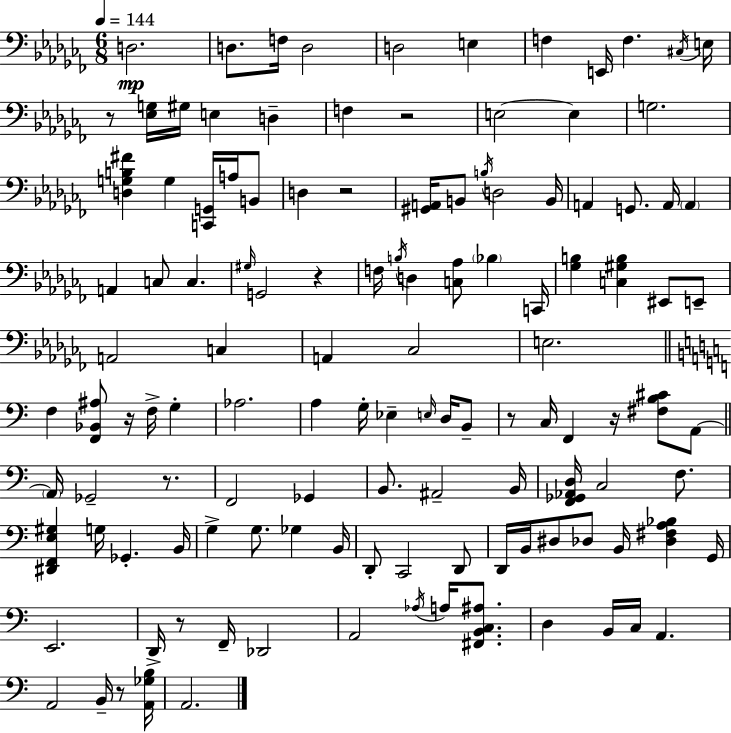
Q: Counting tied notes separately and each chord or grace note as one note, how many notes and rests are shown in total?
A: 123